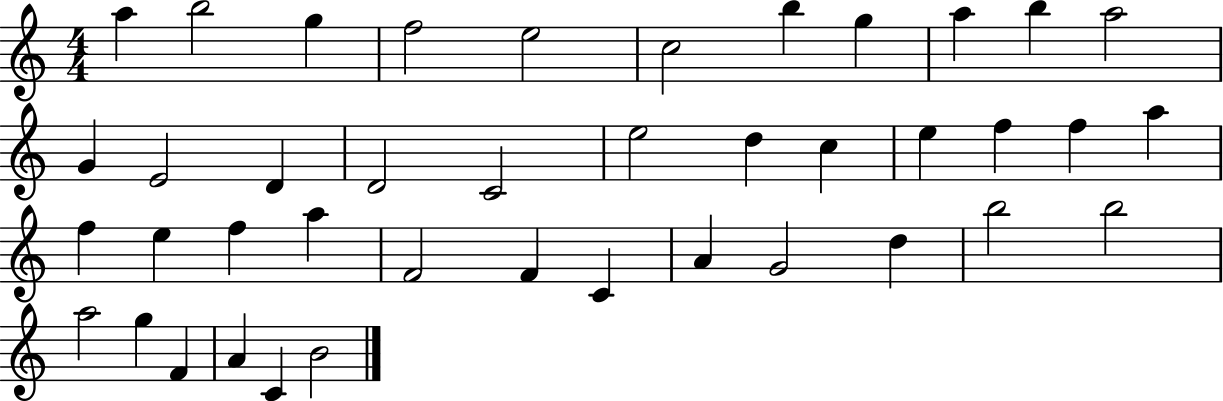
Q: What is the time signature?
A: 4/4